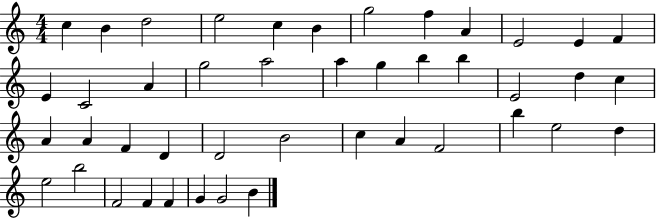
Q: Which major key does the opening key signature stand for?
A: C major